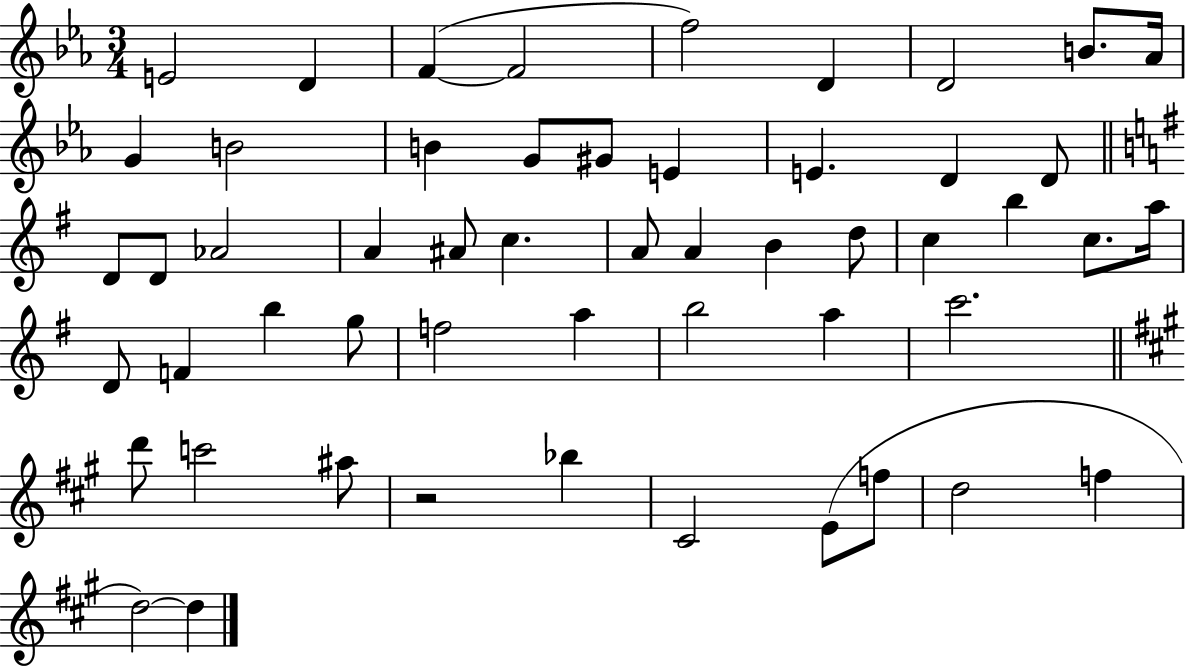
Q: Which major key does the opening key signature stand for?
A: Eb major